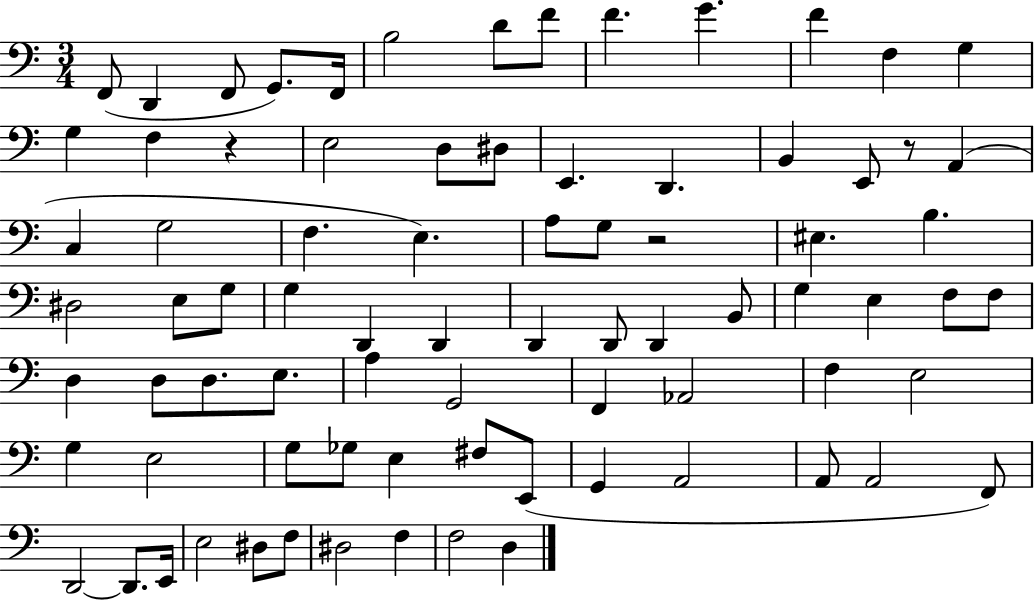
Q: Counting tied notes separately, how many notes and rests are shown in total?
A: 80